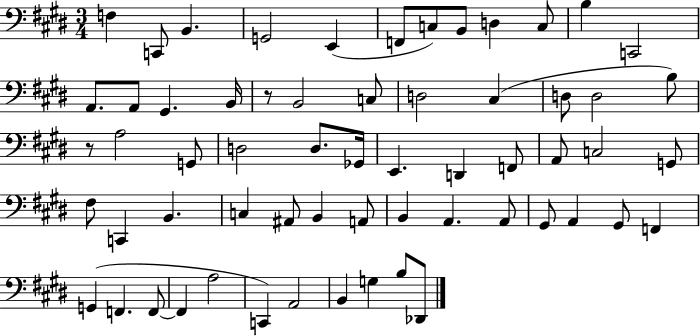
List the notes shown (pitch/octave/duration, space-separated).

F3/q C2/e B2/q. G2/h E2/q F2/e C3/e B2/e D3/q C3/e B3/q C2/h A2/e. A2/e G#2/q. B2/s R/e B2/h C3/e D3/h C#3/q D3/e D3/h B3/e R/e A3/h G2/e D3/h D3/e. Gb2/s E2/q. D2/q F2/e A2/e C3/h G2/e F#3/e C2/q B2/q. C3/q A#2/e B2/q A2/e B2/q A2/q. A2/e G#2/e A2/q G#2/e F2/q G2/q F2/q. F2/e F2/q A3/h C2/q A2/h B2/q G3/q B3/e Db2/e